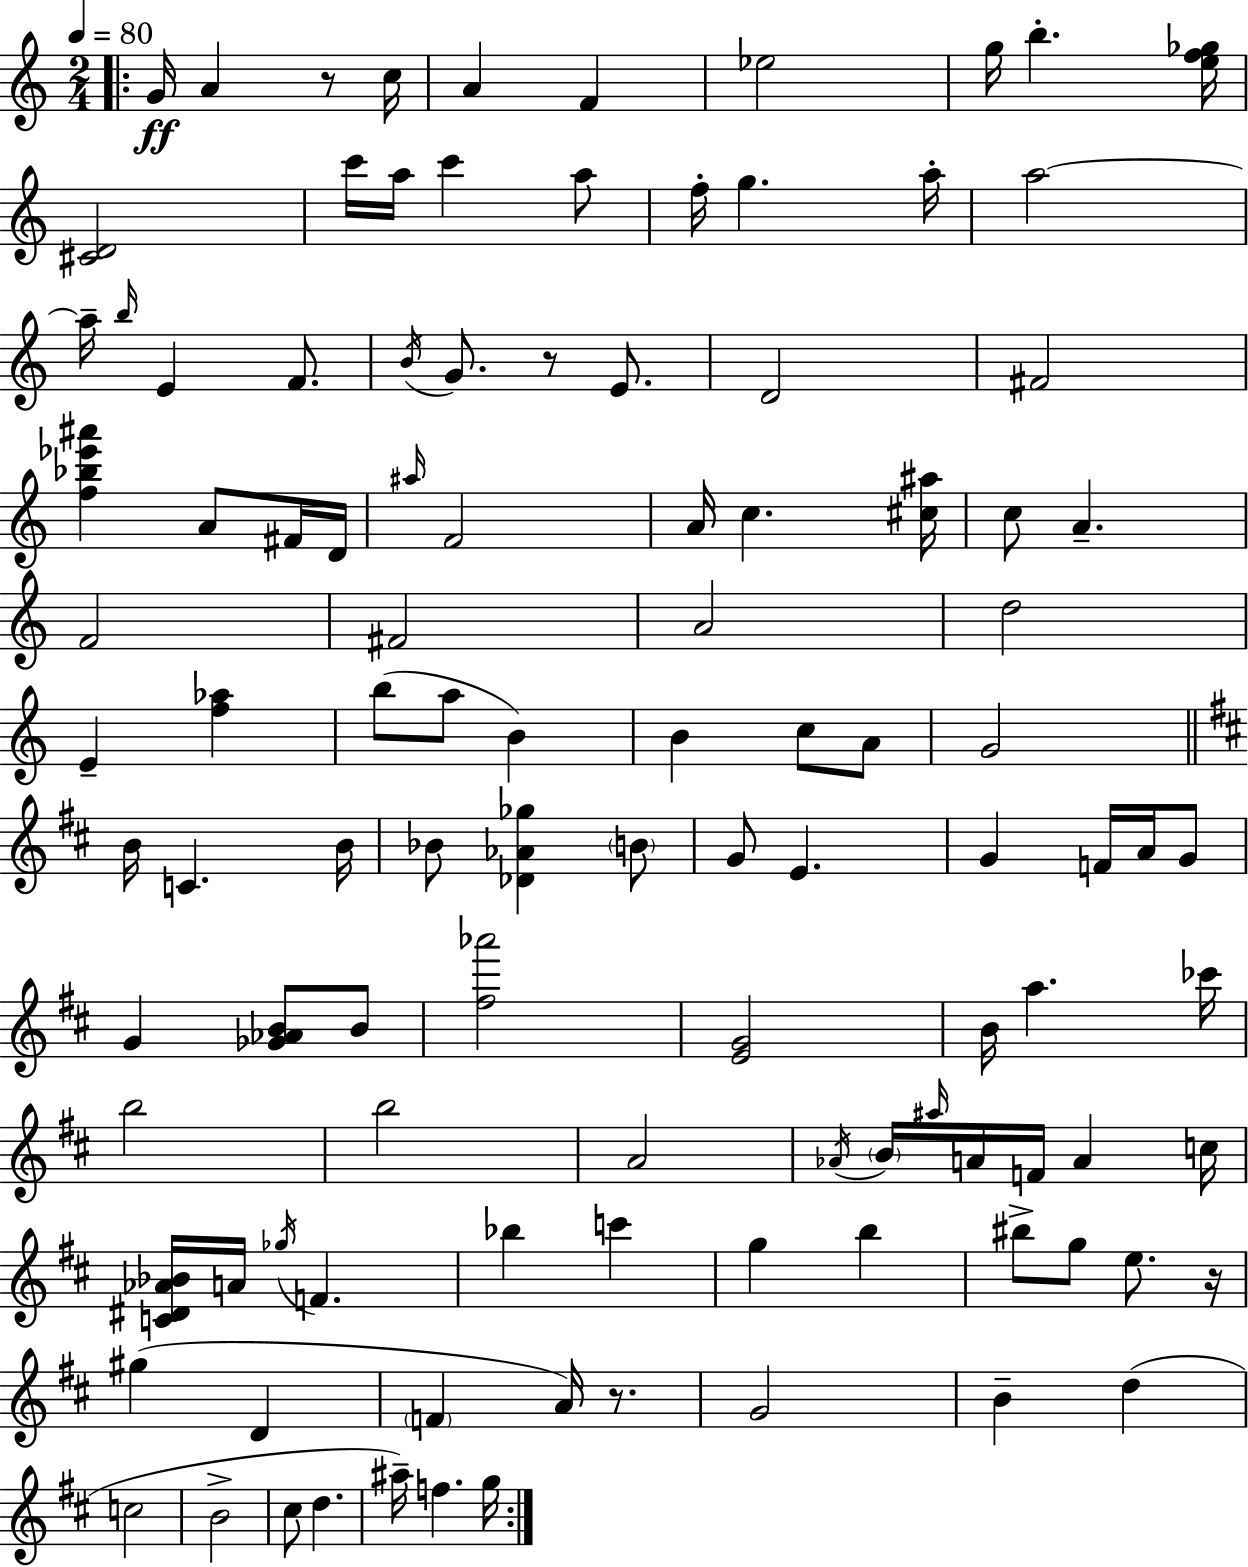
X:1
T:
M:2/4
L:1/8
Q:1/4=80
K:Am
|: !ff!G/2 A2 z c/2 | A2 F2 | _e4 | g/2 .b3 [ef_g]/2 |
[^CD]4 | c'/2 a/2 c'2 a | .f/2 g3 .a/2 | a4- |
!tenuto!a/2 {b/2} E2 F3/2 | {/B/2} G3/2 z E3/2 | D4 | ^F4 |
[f_b_e'^a']2 =A ^F/2 D/2 | {^a/2} F4 | A/2 c3 [^c^a]/2 | c !tenuto!A3 |
F4 | ^F4 | A4 | d4 |
!tenuto!E2 [f_a]2 | (b a B2) | B2 c A | G4 ||
K:D
B/2 =C3 B/2 | _B [_D_A_g]2 =B | G E3 | G2 =F/2 A/2 G |
G2 [_G_AB] B | [f_a']4 | [EG]4 | B/2 a3 _c'/2 |
b4 | b4 | A4 | {/_A/2} B/2 {^a/2} =A/2 =F/2 =A2 =c/2 |
[=C^D_A_B]/2 =A/2 {/_g/2} =F3 | _b2 =c'2 | g2 b2 | !accent!^b g e3/2 z/2 |
(^g2 D2 | =F2 A/2) z3/2 | G4 | !tenuto!B2 (d2 |
=c4 | !accent!B4 | c d3 | !tenuto!^a/2) =f3 g/2 :|